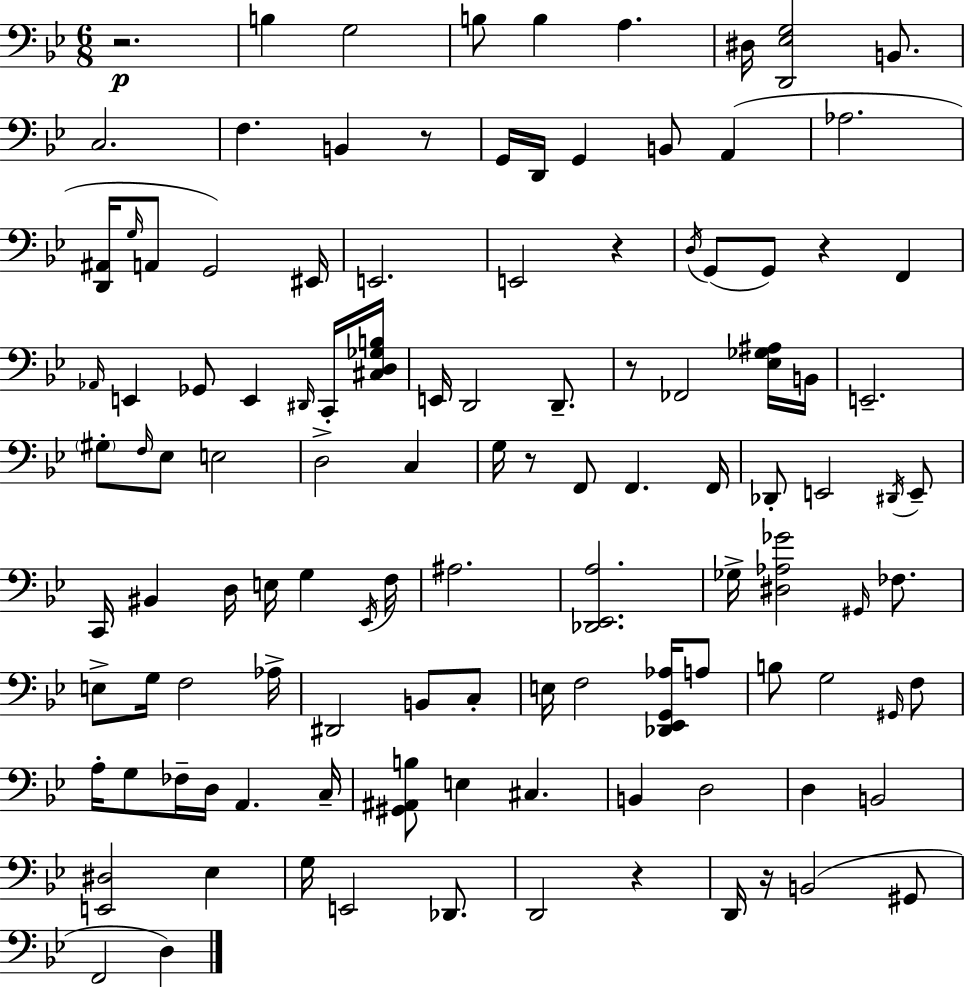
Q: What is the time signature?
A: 6/8